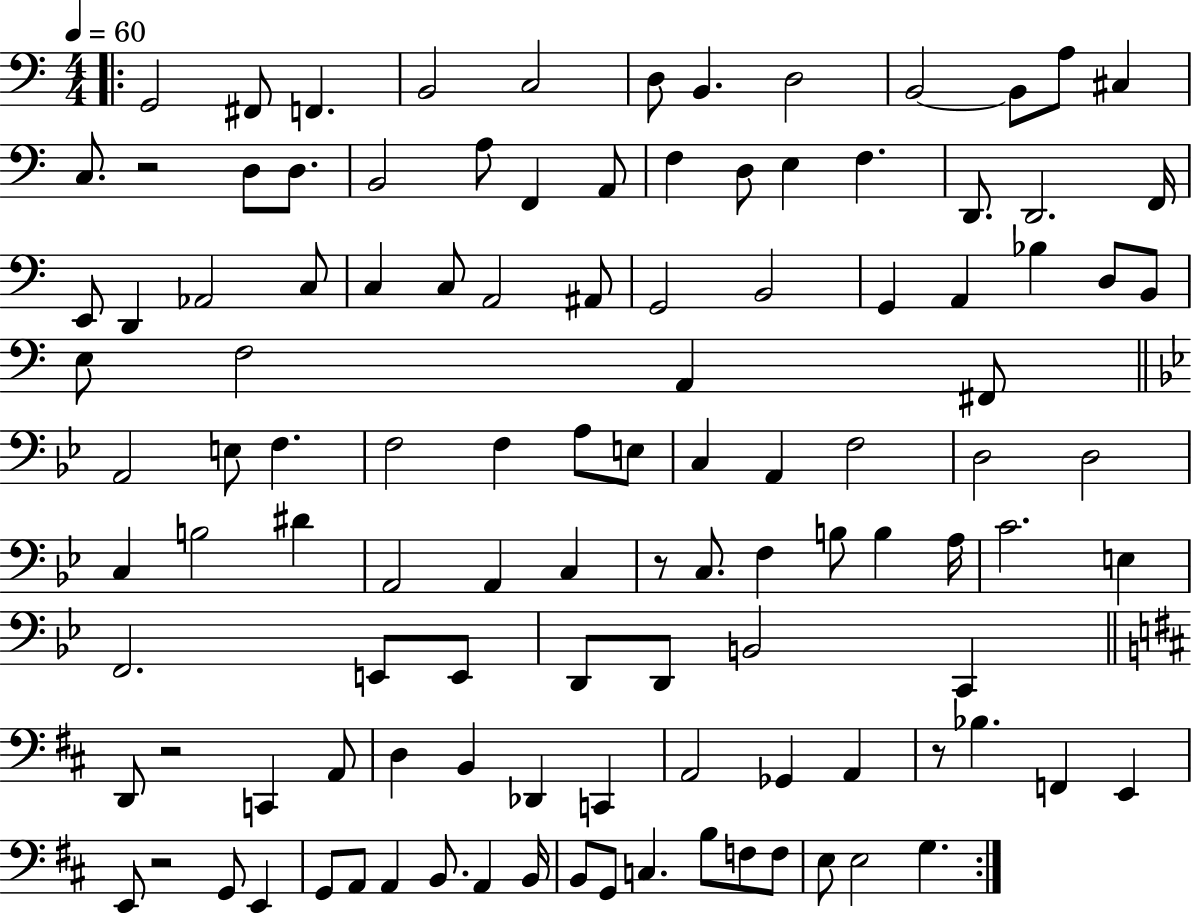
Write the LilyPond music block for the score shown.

{
  \clef bass
  \numericTimeSignature
  \time 4/4
  \key c \major
  \tempo 4 = 60
  \repeat volta 2 { \bar ".|:" g,2 fis,8 f,4. | b,2 c2 | d8 b,4. d2 | b,2~ b,8 a8 cis4 | \break c8. r2 d8 d8. | b,2 a8 f,4 a,8 | f4 d8 e4 f4. | d,8. d,2. f,16 | \break e,8 d,4 aes,2 c8 | c4 c8 a,2 ais,8 | g,2 b,2 | g,4 a,4 bes4 d8 b,8 | \break e8 f2 a,4 fis,8 | \bar "||" \break \key g \minor a,2 e8 f4. | f2 f4 a8 e8 | c4 a,4 f2 | d2 d2 | \break c4 b2 dis'4 | a,2 a,4 c4 | r8 c8. f4 b8 b4 a16 | c'2. e4 | \break f,2. e,8 e,8 | d,8 d,8 b,2 c,4 | \bar "||" \break \key d \major d,8 r2 c,4 a,8 | d4 b,4 des,4 c,4 | a,2 ges,4 a,4 | r8 bes4. f,4 e,4 | \break e,8 r2 g,8 e,4 | g,8 a,8 a,4 b,8. a,4 b,16 | b,8 g,8 c4. b8 f8 f8 | e8 e2 g4. | \break }
}